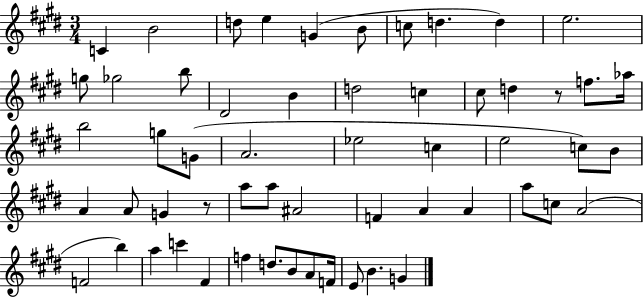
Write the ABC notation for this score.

X:1
T:
M:3/4
L:1/8
K:E
=C2 B4 | =d e2 (=G2 B | =c =d3 =d2) | e6 |
=g _g4 b | D4 B2 | =d4 =c2 | c =d2 z =f3/2 _a/2 |
b4 =g (=G | A6 | _e4 =c2 | e4 =c) B |
A2 A =G2 z | a a ^A4 | =F2 A2 A2 | a =c (A4 |
=F4 b2) | a2 =c'2 F2 | =f2 =d3/2 B A =F/2 | E B3 =G2 |]